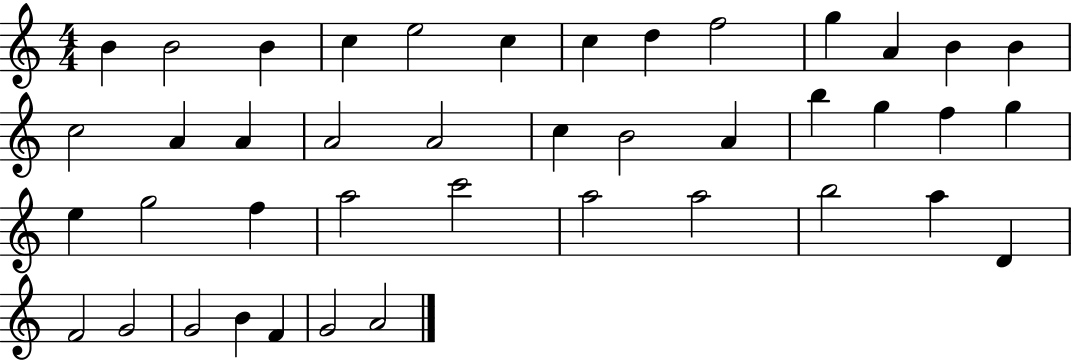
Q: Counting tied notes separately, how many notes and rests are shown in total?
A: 42